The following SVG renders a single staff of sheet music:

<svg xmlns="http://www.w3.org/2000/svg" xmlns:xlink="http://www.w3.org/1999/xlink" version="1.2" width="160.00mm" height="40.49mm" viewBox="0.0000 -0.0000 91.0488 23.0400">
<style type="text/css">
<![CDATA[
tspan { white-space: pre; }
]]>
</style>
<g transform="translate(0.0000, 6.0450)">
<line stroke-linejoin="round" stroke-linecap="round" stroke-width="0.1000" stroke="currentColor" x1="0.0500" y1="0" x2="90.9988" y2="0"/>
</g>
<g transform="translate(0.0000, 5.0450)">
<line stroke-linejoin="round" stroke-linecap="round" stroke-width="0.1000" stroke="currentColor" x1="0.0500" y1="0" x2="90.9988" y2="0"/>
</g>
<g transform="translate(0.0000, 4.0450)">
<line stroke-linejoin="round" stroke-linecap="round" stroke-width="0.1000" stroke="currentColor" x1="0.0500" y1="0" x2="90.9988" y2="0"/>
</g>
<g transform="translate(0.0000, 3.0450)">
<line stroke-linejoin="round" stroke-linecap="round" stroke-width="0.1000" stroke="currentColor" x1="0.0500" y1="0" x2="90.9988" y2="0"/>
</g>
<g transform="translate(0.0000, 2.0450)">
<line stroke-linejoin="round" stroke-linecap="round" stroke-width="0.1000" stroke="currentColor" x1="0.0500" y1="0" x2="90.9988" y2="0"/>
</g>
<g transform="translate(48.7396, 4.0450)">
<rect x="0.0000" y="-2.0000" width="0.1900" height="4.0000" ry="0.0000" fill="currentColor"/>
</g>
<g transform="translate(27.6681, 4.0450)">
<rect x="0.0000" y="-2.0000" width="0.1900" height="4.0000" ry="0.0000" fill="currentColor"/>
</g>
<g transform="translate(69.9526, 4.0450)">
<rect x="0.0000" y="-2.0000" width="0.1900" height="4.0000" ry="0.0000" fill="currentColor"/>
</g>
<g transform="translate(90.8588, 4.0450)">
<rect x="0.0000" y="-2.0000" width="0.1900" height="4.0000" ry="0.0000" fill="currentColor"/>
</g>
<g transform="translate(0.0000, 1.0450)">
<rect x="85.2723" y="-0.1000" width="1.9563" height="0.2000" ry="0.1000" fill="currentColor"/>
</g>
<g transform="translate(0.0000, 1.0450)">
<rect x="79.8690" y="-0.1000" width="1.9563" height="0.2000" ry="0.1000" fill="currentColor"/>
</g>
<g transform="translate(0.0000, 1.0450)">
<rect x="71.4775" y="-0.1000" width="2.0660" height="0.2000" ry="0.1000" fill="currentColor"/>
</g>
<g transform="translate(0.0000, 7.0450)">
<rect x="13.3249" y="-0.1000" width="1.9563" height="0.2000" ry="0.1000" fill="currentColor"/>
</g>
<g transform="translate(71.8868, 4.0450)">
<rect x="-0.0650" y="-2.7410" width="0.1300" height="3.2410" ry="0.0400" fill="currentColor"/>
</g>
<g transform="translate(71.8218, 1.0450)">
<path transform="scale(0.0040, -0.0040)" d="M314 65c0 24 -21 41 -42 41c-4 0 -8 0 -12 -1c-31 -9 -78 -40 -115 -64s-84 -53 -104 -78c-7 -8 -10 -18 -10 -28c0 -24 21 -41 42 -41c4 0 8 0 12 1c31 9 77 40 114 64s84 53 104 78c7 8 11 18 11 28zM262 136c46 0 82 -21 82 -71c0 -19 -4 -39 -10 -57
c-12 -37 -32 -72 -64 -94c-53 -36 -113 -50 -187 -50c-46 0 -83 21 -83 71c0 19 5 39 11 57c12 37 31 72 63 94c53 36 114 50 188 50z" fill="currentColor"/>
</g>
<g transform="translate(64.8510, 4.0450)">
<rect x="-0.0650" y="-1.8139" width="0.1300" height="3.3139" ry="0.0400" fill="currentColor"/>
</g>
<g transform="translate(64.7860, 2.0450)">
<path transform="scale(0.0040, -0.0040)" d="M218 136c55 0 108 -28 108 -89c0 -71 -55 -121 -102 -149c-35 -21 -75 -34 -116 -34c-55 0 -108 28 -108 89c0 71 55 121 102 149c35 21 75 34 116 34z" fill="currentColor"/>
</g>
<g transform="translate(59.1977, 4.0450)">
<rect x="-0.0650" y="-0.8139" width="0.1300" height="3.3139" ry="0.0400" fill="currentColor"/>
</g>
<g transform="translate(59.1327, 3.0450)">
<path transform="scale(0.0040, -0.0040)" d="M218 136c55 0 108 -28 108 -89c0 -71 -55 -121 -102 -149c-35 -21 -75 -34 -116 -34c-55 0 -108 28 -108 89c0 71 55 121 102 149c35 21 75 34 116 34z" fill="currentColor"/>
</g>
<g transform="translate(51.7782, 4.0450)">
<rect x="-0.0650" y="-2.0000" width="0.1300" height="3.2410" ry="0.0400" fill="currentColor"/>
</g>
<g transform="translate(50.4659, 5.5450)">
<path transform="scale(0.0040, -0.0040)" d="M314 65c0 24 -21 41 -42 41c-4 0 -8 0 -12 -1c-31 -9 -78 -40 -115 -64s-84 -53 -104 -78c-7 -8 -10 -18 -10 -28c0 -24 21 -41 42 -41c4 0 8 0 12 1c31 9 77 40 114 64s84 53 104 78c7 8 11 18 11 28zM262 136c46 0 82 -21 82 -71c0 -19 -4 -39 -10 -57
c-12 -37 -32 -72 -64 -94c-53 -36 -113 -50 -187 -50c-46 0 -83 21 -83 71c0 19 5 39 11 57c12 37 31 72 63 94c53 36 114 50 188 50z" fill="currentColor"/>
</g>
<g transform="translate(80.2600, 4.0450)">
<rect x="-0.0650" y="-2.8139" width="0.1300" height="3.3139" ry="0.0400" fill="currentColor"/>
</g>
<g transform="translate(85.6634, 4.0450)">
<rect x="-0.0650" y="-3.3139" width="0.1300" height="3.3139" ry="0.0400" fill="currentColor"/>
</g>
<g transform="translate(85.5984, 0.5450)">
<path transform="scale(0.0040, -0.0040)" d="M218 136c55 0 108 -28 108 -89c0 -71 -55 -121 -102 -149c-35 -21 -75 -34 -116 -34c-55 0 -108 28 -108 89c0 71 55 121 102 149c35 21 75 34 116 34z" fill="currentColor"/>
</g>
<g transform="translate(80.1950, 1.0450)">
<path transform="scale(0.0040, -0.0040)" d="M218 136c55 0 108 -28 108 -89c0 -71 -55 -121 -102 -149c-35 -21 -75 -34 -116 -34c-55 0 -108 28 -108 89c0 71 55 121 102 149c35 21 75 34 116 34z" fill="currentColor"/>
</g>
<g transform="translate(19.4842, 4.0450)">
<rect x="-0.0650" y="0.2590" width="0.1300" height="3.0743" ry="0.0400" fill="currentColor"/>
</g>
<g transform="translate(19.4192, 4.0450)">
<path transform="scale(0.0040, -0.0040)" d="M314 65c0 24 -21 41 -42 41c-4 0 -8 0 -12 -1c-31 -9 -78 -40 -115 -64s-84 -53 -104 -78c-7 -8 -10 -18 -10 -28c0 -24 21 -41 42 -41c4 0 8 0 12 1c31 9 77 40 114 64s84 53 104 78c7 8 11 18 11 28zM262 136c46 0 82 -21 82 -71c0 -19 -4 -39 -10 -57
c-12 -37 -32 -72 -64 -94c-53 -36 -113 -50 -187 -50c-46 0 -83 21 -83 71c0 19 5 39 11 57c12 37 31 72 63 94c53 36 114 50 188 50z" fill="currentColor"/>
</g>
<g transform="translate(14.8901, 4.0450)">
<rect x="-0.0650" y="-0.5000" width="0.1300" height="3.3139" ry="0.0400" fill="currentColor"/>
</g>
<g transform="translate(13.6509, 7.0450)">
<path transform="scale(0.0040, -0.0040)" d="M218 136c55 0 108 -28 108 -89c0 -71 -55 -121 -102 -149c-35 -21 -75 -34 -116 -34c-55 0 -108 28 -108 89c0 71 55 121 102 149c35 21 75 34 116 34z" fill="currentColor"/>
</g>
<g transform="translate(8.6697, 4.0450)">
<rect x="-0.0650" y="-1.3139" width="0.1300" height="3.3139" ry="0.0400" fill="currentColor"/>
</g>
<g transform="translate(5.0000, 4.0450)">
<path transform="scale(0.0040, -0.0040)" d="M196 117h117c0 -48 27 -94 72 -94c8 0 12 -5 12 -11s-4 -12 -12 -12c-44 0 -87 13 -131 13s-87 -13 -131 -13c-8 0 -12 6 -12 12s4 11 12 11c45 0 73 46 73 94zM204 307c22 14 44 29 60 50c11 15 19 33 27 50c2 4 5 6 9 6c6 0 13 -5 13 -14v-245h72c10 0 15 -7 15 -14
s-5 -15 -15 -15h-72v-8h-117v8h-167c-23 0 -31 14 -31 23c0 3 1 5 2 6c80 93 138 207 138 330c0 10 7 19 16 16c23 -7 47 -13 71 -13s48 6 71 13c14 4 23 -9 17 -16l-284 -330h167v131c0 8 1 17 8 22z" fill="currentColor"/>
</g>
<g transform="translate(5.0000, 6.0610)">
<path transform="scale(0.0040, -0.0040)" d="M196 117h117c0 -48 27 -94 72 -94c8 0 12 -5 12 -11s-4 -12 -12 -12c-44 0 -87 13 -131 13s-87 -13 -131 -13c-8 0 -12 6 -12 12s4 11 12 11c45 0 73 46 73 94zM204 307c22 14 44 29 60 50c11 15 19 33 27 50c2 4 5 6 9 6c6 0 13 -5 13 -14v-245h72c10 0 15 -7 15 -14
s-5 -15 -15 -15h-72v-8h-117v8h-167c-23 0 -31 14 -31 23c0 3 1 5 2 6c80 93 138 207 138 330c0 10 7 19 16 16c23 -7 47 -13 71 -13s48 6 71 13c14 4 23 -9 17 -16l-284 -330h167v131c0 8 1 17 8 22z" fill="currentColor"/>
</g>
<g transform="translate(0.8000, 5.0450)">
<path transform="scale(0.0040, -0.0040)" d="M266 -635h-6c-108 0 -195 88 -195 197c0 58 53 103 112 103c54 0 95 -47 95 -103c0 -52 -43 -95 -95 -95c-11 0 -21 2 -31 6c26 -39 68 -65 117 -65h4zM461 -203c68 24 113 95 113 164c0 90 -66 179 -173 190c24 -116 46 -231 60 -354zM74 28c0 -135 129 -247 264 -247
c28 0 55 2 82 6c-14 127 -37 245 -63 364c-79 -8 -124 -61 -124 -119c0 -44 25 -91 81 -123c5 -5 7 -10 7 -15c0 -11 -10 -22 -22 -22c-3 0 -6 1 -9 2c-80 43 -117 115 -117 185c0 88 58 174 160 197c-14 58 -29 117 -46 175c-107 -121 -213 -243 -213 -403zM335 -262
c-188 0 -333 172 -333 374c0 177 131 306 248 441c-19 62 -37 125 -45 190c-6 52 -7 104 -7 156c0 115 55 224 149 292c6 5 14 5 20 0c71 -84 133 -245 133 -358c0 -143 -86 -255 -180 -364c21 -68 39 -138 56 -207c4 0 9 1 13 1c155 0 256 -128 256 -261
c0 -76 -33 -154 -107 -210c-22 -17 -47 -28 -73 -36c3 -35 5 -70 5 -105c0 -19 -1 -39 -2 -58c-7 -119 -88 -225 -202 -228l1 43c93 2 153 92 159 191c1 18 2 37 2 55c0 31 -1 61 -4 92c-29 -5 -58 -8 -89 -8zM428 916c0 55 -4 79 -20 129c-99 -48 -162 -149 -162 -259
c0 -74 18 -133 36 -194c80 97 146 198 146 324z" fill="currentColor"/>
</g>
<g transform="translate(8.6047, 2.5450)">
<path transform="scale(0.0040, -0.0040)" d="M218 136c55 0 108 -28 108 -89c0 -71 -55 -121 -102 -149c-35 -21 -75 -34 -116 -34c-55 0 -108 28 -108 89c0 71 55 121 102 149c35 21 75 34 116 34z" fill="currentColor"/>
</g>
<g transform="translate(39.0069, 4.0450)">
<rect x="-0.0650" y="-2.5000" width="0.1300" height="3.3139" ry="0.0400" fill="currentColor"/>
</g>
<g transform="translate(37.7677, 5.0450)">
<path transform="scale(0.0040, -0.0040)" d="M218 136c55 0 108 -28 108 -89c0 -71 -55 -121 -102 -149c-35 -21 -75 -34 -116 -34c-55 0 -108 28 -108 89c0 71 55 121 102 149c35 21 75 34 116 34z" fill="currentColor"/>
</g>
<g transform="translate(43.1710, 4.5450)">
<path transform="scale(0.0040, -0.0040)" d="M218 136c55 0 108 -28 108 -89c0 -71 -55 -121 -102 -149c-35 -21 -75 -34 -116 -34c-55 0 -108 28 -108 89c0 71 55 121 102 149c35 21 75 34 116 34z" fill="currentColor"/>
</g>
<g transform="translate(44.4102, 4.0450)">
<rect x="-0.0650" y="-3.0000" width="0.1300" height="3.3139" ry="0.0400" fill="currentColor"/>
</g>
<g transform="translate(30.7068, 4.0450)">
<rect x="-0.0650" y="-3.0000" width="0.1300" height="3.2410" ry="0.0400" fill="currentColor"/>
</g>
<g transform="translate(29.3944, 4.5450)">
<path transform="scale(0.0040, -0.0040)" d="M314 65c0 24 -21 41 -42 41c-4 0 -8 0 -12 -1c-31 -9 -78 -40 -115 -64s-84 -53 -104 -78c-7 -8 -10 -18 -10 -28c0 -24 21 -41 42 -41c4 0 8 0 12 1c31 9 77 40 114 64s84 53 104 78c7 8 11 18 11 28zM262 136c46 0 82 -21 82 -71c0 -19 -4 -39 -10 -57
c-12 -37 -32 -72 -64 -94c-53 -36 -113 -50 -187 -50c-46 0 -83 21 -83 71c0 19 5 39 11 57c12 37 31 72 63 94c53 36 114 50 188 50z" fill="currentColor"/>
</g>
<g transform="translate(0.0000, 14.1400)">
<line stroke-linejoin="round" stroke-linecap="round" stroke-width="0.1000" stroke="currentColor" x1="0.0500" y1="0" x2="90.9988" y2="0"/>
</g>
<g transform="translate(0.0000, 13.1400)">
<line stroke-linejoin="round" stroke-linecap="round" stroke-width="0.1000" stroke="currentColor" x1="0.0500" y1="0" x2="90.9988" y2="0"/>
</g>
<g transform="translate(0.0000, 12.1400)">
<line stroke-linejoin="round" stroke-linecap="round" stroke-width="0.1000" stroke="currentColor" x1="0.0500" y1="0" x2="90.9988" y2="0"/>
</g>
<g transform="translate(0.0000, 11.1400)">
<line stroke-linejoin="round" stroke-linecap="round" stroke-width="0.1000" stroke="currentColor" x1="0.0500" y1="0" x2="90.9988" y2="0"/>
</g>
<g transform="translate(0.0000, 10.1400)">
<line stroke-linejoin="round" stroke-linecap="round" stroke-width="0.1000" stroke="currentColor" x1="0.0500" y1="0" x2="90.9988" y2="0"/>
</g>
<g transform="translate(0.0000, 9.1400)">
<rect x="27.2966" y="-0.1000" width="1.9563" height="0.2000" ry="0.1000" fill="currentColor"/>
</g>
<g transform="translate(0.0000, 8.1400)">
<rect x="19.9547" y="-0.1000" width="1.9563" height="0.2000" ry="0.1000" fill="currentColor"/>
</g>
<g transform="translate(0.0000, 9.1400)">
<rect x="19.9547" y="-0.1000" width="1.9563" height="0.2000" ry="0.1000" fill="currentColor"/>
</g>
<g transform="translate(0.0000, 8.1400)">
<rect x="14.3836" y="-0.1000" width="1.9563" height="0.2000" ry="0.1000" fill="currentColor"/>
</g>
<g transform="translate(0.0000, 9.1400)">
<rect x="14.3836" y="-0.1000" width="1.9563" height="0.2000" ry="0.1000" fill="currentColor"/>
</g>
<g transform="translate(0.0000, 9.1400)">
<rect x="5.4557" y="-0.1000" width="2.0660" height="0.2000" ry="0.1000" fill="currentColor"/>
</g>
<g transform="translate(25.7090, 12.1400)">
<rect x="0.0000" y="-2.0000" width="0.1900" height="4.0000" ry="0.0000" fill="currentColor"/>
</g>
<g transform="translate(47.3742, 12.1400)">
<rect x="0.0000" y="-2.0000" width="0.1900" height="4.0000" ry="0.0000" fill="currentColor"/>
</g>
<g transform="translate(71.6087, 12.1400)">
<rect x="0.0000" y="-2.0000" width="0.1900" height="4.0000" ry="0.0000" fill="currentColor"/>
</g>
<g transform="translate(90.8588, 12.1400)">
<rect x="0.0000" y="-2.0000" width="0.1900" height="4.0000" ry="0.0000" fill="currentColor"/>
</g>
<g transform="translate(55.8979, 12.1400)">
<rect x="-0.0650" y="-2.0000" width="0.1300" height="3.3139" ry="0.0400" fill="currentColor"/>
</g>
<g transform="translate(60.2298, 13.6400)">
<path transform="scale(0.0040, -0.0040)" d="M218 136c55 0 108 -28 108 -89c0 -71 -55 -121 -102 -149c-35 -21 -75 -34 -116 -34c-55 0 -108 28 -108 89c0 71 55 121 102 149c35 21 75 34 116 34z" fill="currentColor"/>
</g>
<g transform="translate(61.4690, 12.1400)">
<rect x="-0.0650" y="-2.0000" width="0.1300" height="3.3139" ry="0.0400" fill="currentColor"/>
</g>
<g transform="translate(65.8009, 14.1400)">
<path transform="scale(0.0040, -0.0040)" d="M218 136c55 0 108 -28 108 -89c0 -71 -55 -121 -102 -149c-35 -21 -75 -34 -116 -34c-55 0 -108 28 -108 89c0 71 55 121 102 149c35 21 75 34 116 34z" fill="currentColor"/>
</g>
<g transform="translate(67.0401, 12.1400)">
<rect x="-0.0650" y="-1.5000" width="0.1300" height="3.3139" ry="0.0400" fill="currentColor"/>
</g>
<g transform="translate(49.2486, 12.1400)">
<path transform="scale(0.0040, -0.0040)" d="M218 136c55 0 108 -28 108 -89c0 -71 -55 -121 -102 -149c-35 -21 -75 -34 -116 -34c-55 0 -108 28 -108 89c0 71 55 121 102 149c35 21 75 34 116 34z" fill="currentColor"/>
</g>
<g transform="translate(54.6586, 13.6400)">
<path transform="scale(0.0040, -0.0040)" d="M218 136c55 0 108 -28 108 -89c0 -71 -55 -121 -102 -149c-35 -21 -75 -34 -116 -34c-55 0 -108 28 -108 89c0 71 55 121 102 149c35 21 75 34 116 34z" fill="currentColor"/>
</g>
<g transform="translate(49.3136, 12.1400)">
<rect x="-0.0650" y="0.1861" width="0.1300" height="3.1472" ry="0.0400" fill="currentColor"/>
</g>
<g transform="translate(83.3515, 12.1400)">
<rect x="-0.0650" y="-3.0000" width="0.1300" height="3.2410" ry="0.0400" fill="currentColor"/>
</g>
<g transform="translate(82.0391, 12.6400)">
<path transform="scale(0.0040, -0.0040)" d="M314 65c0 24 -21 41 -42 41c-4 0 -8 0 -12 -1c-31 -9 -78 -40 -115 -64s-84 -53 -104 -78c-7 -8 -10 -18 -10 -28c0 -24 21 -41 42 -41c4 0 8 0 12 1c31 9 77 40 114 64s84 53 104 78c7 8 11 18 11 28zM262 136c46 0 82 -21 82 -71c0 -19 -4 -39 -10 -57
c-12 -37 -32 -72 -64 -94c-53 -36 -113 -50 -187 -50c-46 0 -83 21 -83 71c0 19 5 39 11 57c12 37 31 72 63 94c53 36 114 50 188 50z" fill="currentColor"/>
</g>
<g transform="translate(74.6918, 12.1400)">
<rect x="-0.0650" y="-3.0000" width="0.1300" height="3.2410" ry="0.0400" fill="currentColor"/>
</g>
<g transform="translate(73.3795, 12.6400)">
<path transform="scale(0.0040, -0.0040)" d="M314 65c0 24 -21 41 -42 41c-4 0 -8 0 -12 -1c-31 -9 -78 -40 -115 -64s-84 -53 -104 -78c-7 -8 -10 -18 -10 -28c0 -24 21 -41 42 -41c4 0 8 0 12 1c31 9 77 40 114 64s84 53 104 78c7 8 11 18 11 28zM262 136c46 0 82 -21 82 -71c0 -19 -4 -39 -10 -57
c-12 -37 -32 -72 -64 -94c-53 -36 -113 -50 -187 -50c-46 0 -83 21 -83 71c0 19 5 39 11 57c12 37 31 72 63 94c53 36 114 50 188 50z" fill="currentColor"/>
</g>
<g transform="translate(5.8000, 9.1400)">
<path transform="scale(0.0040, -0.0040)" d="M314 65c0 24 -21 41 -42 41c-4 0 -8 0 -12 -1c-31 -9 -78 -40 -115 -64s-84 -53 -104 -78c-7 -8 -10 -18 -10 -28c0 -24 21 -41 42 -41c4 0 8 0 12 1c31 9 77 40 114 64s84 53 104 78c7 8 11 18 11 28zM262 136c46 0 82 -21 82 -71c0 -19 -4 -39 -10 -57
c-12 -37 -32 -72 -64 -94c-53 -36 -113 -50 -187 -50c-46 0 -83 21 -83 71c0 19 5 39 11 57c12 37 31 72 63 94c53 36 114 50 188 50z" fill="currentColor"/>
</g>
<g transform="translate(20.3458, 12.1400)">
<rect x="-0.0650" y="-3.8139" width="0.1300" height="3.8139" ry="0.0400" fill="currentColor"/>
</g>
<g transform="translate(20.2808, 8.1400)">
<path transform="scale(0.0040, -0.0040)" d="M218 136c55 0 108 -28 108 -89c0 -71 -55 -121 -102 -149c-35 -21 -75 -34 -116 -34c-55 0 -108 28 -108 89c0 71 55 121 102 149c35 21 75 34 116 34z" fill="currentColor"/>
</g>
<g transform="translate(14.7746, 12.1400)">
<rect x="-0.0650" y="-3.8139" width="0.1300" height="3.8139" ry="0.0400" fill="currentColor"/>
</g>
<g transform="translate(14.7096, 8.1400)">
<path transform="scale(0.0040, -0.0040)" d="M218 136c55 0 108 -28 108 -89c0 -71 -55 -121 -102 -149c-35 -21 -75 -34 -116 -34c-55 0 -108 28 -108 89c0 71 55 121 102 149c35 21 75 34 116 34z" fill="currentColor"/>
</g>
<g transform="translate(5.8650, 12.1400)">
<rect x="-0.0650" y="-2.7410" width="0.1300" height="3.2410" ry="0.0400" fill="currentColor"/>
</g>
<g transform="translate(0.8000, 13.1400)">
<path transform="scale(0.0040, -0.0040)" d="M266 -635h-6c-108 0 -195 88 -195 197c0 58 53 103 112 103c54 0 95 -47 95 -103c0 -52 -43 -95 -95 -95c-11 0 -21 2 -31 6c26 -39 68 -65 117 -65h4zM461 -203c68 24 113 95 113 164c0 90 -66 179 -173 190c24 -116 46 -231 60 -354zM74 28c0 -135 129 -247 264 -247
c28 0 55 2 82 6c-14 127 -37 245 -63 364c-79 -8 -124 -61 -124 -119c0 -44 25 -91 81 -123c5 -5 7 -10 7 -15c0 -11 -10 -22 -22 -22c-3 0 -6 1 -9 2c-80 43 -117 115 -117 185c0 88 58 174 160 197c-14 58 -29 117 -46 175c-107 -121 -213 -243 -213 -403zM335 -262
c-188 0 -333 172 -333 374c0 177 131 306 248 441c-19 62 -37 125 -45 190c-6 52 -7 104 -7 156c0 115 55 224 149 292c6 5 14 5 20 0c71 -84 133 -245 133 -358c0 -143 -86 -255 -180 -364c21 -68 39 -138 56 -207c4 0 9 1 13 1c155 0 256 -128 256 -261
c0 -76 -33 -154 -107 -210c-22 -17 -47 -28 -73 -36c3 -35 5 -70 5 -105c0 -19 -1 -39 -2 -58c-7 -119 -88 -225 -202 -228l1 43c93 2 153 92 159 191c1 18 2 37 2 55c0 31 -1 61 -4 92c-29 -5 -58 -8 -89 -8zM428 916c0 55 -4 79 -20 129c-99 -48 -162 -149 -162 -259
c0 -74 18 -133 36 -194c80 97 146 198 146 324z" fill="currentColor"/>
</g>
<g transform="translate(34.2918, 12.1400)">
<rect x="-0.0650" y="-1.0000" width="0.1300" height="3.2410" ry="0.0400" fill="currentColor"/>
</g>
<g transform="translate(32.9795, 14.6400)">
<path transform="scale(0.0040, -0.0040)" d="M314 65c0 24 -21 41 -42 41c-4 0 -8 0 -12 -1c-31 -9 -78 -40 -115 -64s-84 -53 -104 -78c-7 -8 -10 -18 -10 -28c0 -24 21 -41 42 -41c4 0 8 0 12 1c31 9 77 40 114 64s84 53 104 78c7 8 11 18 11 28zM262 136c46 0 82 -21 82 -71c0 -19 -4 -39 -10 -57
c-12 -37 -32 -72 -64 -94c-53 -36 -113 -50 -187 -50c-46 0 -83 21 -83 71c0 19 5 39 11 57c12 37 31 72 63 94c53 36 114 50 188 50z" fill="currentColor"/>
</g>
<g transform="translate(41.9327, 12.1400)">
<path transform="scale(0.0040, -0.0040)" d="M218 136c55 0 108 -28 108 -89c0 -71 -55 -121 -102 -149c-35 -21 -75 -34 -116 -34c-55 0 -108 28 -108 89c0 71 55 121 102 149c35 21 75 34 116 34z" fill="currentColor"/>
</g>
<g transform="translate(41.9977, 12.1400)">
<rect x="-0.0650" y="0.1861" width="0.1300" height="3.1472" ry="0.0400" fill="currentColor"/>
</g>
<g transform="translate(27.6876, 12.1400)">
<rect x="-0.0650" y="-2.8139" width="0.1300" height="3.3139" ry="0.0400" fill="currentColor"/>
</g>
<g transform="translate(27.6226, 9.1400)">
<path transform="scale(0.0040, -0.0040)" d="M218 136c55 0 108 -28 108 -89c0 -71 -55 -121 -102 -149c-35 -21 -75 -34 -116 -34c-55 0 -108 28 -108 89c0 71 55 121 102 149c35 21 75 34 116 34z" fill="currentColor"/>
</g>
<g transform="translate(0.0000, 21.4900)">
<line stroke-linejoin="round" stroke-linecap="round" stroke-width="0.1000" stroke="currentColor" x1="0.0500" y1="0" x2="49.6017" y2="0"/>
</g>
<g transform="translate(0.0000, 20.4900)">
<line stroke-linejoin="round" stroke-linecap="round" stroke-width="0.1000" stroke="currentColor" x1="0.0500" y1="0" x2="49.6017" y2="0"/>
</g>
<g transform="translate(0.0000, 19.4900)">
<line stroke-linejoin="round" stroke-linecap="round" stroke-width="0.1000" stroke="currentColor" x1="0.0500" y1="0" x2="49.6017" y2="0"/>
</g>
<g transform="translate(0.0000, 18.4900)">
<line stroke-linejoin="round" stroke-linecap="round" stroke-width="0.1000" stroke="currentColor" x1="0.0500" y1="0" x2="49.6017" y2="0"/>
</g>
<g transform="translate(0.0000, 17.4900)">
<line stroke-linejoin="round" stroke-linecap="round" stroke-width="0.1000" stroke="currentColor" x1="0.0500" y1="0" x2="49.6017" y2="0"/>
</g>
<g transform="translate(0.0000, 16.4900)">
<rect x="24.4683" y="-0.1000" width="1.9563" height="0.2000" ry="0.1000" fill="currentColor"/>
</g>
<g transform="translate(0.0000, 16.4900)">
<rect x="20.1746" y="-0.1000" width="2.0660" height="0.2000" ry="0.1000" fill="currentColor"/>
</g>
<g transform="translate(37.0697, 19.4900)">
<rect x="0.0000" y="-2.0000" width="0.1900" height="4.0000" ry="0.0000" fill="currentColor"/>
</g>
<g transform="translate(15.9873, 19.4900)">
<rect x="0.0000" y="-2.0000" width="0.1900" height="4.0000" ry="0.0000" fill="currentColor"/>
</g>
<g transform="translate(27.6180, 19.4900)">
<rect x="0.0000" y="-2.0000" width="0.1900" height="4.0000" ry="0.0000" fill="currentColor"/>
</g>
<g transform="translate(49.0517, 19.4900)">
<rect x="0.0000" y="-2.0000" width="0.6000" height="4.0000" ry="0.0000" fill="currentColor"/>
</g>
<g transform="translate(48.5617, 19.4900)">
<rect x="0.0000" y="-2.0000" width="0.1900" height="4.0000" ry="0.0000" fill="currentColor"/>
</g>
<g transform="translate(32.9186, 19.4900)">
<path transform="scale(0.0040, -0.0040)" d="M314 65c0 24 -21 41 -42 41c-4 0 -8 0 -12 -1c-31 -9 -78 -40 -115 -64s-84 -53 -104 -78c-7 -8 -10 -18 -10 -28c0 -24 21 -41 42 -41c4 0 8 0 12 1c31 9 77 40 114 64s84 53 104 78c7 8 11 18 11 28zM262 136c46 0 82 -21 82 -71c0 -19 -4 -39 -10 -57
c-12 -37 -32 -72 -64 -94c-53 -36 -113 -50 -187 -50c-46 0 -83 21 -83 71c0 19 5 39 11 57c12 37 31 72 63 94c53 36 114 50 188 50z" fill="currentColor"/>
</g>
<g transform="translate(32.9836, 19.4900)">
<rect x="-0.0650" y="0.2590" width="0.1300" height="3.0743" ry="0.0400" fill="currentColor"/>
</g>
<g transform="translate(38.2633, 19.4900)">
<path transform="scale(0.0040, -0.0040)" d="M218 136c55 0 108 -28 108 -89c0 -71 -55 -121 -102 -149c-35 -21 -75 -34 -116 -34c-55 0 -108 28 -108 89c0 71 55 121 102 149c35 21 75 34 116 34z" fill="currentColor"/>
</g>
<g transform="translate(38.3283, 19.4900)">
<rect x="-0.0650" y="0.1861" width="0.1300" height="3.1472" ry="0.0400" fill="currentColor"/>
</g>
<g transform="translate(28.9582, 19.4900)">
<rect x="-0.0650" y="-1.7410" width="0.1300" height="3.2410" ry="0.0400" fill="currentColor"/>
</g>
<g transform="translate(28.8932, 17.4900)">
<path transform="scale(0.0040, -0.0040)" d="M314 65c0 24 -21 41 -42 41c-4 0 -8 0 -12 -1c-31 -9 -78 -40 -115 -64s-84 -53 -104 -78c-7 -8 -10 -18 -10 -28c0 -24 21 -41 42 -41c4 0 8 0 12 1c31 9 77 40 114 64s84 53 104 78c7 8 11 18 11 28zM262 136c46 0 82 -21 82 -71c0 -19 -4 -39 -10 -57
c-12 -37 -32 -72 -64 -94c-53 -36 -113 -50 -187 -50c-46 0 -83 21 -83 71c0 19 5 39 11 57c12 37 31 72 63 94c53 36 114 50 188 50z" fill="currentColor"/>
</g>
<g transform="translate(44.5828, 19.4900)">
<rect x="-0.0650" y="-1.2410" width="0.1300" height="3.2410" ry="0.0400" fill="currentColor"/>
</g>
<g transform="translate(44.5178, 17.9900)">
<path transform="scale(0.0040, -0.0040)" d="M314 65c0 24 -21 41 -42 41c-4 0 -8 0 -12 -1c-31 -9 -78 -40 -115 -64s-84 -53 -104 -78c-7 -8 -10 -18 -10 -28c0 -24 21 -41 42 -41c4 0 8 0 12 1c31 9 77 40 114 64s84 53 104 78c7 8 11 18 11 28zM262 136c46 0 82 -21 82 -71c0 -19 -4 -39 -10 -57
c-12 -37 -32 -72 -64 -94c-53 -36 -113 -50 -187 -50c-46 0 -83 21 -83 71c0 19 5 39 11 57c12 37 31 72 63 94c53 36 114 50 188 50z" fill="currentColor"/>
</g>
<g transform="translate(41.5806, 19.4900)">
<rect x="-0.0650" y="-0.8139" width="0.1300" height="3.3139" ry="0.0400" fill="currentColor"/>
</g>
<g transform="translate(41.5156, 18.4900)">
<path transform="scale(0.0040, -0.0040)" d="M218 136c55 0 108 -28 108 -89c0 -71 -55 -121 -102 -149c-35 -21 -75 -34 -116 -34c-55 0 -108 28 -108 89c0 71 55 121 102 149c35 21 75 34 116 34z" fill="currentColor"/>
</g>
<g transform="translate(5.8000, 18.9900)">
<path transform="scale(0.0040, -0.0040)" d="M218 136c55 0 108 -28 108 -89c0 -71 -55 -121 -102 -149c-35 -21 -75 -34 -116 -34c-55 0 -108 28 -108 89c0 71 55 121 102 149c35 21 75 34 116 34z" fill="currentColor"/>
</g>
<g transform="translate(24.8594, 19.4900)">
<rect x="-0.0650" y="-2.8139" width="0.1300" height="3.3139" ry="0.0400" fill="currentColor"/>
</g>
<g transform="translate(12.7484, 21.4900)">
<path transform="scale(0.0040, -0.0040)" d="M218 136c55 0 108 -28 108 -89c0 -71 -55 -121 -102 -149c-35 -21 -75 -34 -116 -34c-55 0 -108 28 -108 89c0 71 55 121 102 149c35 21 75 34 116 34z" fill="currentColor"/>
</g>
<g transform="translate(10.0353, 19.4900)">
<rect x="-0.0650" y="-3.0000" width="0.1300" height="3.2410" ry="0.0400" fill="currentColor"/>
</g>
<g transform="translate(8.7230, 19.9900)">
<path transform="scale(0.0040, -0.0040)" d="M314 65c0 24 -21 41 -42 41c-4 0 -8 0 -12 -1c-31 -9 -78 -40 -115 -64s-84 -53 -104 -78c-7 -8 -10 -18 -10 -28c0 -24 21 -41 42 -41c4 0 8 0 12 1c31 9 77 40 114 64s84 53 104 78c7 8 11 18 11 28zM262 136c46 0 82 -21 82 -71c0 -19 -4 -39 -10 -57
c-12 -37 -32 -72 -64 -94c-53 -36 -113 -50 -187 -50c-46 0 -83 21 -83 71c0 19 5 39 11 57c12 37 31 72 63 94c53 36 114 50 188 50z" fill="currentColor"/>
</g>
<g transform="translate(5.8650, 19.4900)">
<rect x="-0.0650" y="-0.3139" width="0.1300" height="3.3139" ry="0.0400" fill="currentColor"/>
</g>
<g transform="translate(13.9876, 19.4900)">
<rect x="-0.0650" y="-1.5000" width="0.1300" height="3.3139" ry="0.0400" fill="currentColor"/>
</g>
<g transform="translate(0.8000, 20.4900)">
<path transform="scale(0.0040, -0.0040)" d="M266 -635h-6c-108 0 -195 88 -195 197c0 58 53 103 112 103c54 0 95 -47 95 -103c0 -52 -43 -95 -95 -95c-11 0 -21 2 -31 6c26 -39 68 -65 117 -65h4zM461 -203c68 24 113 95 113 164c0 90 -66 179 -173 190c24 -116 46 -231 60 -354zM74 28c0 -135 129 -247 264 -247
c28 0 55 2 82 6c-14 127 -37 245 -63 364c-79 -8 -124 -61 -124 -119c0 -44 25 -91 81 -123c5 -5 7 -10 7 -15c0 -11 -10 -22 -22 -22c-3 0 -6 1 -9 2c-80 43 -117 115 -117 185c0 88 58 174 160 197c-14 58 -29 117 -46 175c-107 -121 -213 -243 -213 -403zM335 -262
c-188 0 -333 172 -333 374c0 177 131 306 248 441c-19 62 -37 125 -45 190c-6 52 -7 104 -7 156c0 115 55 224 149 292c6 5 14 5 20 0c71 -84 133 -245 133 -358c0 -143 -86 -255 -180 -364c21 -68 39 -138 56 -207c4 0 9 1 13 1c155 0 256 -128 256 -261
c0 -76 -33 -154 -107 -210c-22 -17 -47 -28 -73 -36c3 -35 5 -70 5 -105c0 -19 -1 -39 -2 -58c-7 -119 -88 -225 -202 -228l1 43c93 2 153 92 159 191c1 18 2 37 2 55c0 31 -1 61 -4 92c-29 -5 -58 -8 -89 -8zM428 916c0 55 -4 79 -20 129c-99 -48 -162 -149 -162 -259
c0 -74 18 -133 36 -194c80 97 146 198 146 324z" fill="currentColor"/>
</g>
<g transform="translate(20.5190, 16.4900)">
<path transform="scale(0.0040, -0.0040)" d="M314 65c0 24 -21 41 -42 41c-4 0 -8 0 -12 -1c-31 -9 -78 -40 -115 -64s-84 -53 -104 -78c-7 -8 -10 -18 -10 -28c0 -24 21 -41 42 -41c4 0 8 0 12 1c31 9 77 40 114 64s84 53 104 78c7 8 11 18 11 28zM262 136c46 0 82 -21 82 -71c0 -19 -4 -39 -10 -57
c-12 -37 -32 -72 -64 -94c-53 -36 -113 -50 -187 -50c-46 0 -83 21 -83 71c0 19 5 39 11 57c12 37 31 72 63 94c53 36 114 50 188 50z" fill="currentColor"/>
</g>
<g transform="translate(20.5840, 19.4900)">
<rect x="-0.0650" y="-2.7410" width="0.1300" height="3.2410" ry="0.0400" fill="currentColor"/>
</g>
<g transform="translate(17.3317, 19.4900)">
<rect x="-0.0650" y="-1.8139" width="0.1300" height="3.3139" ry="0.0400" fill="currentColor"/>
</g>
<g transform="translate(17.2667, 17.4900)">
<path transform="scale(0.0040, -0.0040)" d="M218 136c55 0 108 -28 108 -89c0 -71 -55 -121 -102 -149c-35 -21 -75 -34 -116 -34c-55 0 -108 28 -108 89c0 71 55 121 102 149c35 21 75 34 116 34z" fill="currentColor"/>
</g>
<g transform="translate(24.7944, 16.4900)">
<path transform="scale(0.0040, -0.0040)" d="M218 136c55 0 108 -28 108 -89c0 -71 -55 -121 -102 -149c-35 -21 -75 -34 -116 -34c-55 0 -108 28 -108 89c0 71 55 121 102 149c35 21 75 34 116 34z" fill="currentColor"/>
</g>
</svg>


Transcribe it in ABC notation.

X:1
T:
M:4/4
L:1/8
K:C
e2 C2 B4 | A4 G2 A2 | F4 d2 f2 | a4 a2 b2 |
a4 c'2 c'2 | a2 D4 B2 | B2 F2 F2 E2 | A4 A4 |
c2 A4 E2 | f2 a4 a2 | f4 B4 | B2 d2 e4 |]